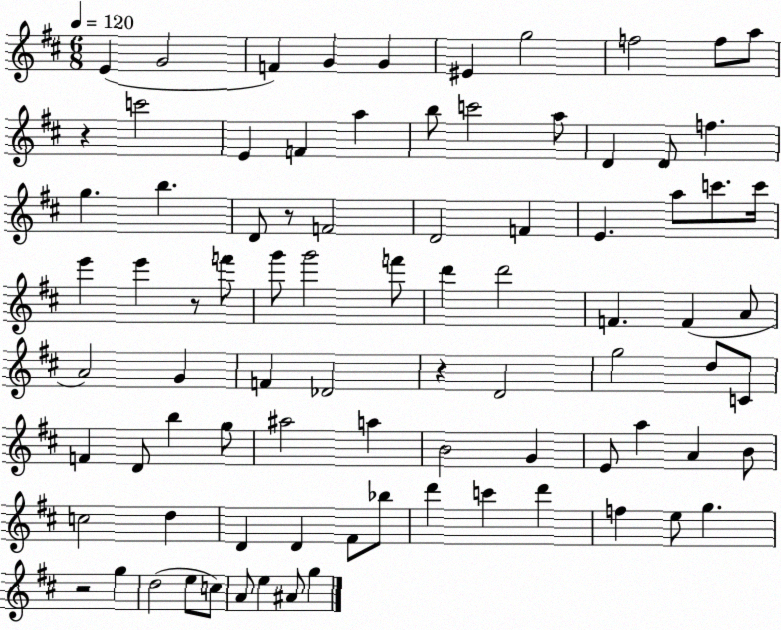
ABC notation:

X:1
T:
M:6/8
L:1/8
Q:1/4=120
K:D
(E2 G4 | =F2) G2 G2 | ^E2 g4 | =f4 =f a |
z2 =c'4 | E2 =F2 a2 | b =c'4 a | D2 D =f3 |
g3 b3 | D z =F4 | D4 =F2 | E3 a =c'3/2 =c'/2 |
e'2 e'2 z =f' | g' g'4 =f' | d'2 d'4 | =F3 (=F2 A |
A4) G2 | =F2 _D4 | z2 D4 | g4 d =C |
=F2 D b2 g | ^a4 =a2 | B4 G2 | E a2 A2 B |
=c4 d2 | D2 D2 F _b | d'2 =c'2 d'2 | =f2 e g3 |
z4 g2 | (d4 e =c) | A e2 ^A g2 |]